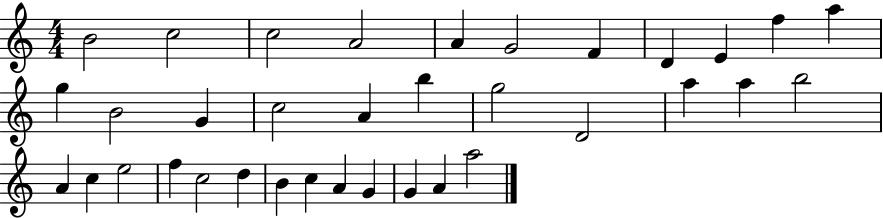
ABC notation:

X:1
T:
M:4/4
L:1/8
K:C
B4 c4 | c4 A4 | A2 G4 F2 | D2 E2 f2 a2 |
g2 B4 G2 | c4 A2 b2 | g4 D4 | a2 a2 b4 |
A2 c2 e4 | f2 c4 d2 | B2 c2 A2 G2 | G2 A2 a4 |]